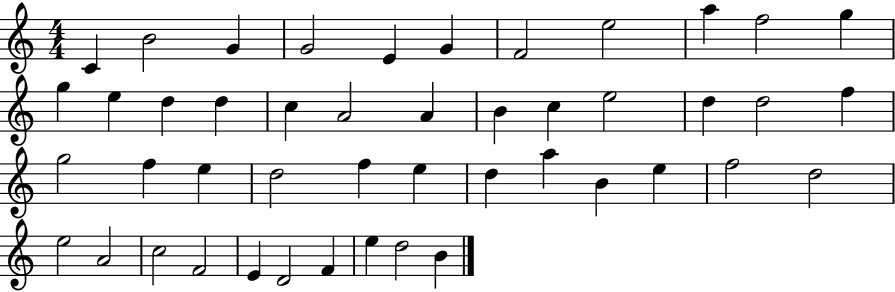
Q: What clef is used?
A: treble